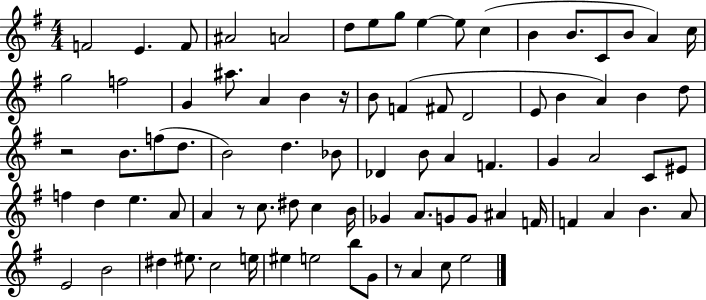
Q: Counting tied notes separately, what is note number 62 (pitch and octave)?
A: F4